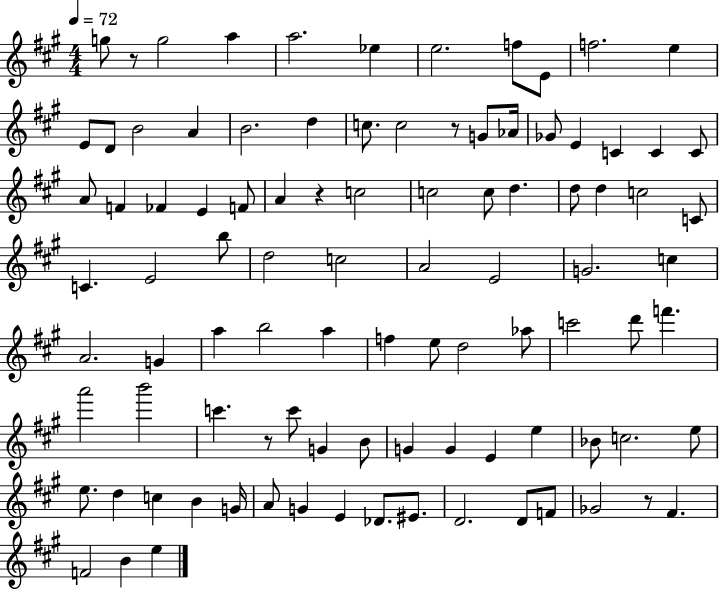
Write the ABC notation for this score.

X:1
T:
M:4/4
L:1/8
Q:1/4=72
K:A
=g z =g4 a2 | a6 _e2 | e6 =f E | =f6 e2 |
E D B4 A2 | B6 d2 | =c3/2 =c4 z =G _A/2 | _G E2 =C2 =C2 =C |
A =F2 _F2 E2 =F | A2 z2 =c4 | =c4 =c d3 | d d2 =c4 =C |
=C3 E4 b | d4 =c4 | A4 E4 | =G6 =c2 |
A6 =G2 | a2 b4 a2 | =f2 e d4 _a | =c'4 d' =f'3 |
a'4 b'4 | =c'3 z =c' =G2 B | =G2 =G2 E2 e2 | _B =c6 e |
e3/2 d2 =c2 B2 =G/2 | A =G2 E2 _D3/2 ^E3/2 | D6 D =F | _G4 z F3 |
=F4 B2 e2 |]